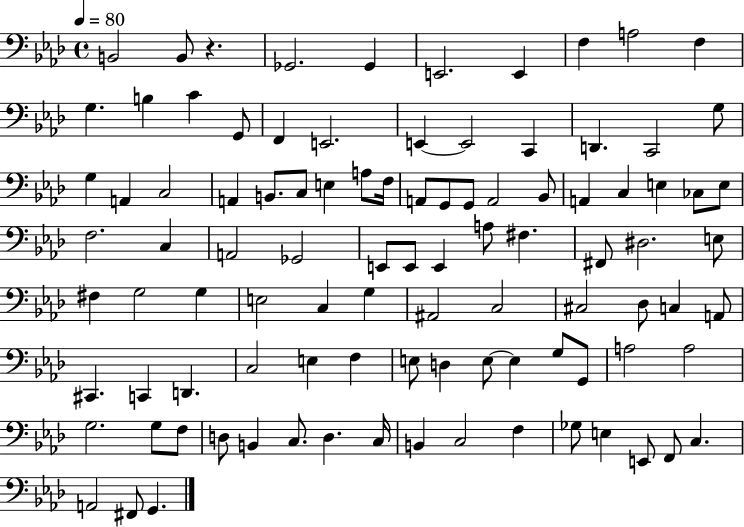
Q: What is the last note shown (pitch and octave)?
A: G2